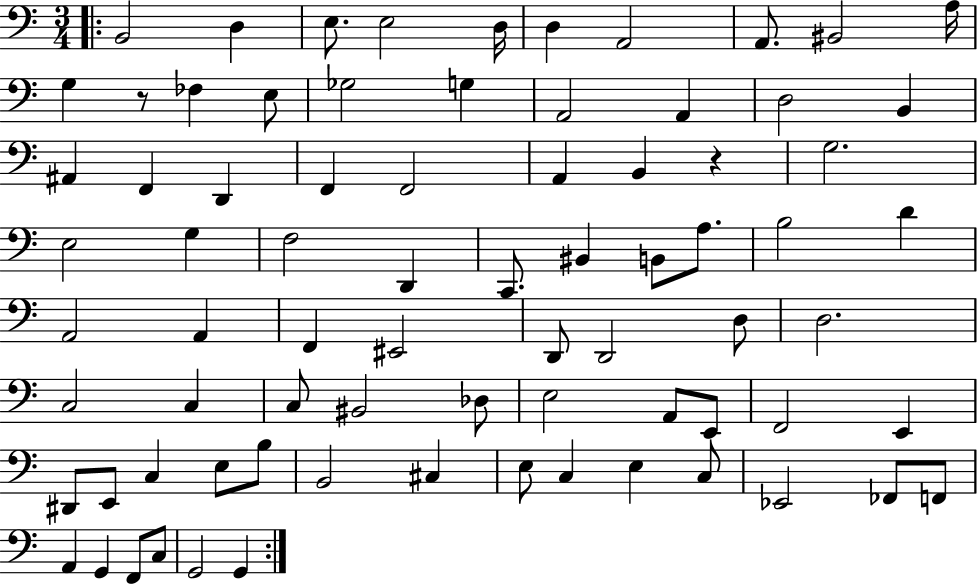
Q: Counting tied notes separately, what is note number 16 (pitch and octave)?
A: A2